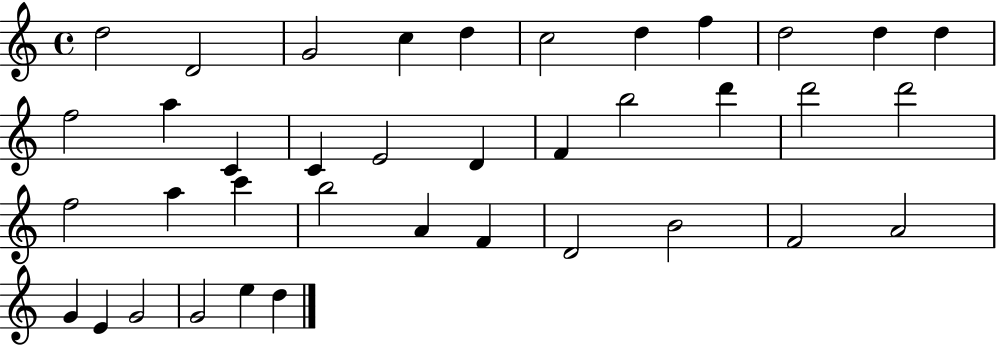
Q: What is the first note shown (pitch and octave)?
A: D5